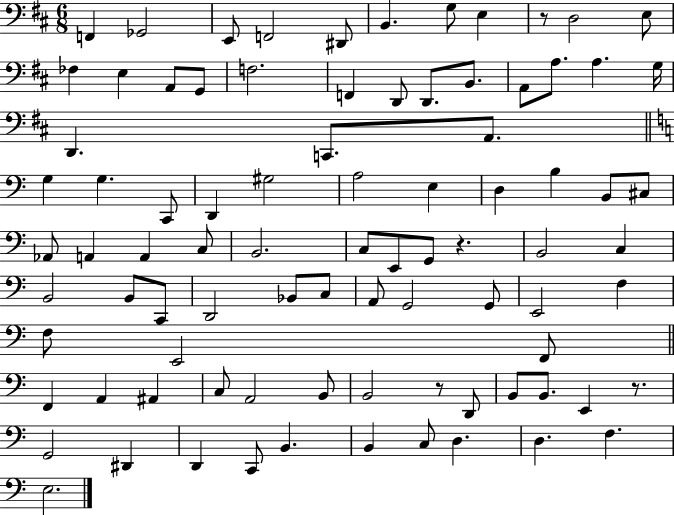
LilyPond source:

{
  \clef bass
  \numericTimeSignature
  \time 6/8
  \key d \major
  f,4 ges,2 | e,8 f,2 dis,8 | b,4. g8 e4 | r8 d2 e8 | \break fes4 e4 a,8 g,8 | f2. | f,4 d,8 d,8. b,8. | a,8 a8. a4. g16 | \break d,4. c,8. a,8. | \bar "||" \break \key c \major g4 g4. c,8 | d,4 gis2 | a2 e4 | d4 b4 b,8 cis8 | \break aes,8 a,4 a,4 c8 | b,2. | c8 e,8 g,8 r4. | b,2 c4 | \break b,2 b,8 c,8 | d,2 bes,8 c8 | a,8 g,2 g,8 | e,2 f4 | \break f8 e,2 f,8 | \bar "||" \break \key a \minor f,4 a,4 ais,4 | c8 a,2 b,8 | b,2 r8 d,8 | b,8 b,8. e,4 r8. | \break g,2 dis,4 | d,4 c,8 b,4. | b,4 c8 d4. | d4. f4. | \break e2. | \bar "|."
}